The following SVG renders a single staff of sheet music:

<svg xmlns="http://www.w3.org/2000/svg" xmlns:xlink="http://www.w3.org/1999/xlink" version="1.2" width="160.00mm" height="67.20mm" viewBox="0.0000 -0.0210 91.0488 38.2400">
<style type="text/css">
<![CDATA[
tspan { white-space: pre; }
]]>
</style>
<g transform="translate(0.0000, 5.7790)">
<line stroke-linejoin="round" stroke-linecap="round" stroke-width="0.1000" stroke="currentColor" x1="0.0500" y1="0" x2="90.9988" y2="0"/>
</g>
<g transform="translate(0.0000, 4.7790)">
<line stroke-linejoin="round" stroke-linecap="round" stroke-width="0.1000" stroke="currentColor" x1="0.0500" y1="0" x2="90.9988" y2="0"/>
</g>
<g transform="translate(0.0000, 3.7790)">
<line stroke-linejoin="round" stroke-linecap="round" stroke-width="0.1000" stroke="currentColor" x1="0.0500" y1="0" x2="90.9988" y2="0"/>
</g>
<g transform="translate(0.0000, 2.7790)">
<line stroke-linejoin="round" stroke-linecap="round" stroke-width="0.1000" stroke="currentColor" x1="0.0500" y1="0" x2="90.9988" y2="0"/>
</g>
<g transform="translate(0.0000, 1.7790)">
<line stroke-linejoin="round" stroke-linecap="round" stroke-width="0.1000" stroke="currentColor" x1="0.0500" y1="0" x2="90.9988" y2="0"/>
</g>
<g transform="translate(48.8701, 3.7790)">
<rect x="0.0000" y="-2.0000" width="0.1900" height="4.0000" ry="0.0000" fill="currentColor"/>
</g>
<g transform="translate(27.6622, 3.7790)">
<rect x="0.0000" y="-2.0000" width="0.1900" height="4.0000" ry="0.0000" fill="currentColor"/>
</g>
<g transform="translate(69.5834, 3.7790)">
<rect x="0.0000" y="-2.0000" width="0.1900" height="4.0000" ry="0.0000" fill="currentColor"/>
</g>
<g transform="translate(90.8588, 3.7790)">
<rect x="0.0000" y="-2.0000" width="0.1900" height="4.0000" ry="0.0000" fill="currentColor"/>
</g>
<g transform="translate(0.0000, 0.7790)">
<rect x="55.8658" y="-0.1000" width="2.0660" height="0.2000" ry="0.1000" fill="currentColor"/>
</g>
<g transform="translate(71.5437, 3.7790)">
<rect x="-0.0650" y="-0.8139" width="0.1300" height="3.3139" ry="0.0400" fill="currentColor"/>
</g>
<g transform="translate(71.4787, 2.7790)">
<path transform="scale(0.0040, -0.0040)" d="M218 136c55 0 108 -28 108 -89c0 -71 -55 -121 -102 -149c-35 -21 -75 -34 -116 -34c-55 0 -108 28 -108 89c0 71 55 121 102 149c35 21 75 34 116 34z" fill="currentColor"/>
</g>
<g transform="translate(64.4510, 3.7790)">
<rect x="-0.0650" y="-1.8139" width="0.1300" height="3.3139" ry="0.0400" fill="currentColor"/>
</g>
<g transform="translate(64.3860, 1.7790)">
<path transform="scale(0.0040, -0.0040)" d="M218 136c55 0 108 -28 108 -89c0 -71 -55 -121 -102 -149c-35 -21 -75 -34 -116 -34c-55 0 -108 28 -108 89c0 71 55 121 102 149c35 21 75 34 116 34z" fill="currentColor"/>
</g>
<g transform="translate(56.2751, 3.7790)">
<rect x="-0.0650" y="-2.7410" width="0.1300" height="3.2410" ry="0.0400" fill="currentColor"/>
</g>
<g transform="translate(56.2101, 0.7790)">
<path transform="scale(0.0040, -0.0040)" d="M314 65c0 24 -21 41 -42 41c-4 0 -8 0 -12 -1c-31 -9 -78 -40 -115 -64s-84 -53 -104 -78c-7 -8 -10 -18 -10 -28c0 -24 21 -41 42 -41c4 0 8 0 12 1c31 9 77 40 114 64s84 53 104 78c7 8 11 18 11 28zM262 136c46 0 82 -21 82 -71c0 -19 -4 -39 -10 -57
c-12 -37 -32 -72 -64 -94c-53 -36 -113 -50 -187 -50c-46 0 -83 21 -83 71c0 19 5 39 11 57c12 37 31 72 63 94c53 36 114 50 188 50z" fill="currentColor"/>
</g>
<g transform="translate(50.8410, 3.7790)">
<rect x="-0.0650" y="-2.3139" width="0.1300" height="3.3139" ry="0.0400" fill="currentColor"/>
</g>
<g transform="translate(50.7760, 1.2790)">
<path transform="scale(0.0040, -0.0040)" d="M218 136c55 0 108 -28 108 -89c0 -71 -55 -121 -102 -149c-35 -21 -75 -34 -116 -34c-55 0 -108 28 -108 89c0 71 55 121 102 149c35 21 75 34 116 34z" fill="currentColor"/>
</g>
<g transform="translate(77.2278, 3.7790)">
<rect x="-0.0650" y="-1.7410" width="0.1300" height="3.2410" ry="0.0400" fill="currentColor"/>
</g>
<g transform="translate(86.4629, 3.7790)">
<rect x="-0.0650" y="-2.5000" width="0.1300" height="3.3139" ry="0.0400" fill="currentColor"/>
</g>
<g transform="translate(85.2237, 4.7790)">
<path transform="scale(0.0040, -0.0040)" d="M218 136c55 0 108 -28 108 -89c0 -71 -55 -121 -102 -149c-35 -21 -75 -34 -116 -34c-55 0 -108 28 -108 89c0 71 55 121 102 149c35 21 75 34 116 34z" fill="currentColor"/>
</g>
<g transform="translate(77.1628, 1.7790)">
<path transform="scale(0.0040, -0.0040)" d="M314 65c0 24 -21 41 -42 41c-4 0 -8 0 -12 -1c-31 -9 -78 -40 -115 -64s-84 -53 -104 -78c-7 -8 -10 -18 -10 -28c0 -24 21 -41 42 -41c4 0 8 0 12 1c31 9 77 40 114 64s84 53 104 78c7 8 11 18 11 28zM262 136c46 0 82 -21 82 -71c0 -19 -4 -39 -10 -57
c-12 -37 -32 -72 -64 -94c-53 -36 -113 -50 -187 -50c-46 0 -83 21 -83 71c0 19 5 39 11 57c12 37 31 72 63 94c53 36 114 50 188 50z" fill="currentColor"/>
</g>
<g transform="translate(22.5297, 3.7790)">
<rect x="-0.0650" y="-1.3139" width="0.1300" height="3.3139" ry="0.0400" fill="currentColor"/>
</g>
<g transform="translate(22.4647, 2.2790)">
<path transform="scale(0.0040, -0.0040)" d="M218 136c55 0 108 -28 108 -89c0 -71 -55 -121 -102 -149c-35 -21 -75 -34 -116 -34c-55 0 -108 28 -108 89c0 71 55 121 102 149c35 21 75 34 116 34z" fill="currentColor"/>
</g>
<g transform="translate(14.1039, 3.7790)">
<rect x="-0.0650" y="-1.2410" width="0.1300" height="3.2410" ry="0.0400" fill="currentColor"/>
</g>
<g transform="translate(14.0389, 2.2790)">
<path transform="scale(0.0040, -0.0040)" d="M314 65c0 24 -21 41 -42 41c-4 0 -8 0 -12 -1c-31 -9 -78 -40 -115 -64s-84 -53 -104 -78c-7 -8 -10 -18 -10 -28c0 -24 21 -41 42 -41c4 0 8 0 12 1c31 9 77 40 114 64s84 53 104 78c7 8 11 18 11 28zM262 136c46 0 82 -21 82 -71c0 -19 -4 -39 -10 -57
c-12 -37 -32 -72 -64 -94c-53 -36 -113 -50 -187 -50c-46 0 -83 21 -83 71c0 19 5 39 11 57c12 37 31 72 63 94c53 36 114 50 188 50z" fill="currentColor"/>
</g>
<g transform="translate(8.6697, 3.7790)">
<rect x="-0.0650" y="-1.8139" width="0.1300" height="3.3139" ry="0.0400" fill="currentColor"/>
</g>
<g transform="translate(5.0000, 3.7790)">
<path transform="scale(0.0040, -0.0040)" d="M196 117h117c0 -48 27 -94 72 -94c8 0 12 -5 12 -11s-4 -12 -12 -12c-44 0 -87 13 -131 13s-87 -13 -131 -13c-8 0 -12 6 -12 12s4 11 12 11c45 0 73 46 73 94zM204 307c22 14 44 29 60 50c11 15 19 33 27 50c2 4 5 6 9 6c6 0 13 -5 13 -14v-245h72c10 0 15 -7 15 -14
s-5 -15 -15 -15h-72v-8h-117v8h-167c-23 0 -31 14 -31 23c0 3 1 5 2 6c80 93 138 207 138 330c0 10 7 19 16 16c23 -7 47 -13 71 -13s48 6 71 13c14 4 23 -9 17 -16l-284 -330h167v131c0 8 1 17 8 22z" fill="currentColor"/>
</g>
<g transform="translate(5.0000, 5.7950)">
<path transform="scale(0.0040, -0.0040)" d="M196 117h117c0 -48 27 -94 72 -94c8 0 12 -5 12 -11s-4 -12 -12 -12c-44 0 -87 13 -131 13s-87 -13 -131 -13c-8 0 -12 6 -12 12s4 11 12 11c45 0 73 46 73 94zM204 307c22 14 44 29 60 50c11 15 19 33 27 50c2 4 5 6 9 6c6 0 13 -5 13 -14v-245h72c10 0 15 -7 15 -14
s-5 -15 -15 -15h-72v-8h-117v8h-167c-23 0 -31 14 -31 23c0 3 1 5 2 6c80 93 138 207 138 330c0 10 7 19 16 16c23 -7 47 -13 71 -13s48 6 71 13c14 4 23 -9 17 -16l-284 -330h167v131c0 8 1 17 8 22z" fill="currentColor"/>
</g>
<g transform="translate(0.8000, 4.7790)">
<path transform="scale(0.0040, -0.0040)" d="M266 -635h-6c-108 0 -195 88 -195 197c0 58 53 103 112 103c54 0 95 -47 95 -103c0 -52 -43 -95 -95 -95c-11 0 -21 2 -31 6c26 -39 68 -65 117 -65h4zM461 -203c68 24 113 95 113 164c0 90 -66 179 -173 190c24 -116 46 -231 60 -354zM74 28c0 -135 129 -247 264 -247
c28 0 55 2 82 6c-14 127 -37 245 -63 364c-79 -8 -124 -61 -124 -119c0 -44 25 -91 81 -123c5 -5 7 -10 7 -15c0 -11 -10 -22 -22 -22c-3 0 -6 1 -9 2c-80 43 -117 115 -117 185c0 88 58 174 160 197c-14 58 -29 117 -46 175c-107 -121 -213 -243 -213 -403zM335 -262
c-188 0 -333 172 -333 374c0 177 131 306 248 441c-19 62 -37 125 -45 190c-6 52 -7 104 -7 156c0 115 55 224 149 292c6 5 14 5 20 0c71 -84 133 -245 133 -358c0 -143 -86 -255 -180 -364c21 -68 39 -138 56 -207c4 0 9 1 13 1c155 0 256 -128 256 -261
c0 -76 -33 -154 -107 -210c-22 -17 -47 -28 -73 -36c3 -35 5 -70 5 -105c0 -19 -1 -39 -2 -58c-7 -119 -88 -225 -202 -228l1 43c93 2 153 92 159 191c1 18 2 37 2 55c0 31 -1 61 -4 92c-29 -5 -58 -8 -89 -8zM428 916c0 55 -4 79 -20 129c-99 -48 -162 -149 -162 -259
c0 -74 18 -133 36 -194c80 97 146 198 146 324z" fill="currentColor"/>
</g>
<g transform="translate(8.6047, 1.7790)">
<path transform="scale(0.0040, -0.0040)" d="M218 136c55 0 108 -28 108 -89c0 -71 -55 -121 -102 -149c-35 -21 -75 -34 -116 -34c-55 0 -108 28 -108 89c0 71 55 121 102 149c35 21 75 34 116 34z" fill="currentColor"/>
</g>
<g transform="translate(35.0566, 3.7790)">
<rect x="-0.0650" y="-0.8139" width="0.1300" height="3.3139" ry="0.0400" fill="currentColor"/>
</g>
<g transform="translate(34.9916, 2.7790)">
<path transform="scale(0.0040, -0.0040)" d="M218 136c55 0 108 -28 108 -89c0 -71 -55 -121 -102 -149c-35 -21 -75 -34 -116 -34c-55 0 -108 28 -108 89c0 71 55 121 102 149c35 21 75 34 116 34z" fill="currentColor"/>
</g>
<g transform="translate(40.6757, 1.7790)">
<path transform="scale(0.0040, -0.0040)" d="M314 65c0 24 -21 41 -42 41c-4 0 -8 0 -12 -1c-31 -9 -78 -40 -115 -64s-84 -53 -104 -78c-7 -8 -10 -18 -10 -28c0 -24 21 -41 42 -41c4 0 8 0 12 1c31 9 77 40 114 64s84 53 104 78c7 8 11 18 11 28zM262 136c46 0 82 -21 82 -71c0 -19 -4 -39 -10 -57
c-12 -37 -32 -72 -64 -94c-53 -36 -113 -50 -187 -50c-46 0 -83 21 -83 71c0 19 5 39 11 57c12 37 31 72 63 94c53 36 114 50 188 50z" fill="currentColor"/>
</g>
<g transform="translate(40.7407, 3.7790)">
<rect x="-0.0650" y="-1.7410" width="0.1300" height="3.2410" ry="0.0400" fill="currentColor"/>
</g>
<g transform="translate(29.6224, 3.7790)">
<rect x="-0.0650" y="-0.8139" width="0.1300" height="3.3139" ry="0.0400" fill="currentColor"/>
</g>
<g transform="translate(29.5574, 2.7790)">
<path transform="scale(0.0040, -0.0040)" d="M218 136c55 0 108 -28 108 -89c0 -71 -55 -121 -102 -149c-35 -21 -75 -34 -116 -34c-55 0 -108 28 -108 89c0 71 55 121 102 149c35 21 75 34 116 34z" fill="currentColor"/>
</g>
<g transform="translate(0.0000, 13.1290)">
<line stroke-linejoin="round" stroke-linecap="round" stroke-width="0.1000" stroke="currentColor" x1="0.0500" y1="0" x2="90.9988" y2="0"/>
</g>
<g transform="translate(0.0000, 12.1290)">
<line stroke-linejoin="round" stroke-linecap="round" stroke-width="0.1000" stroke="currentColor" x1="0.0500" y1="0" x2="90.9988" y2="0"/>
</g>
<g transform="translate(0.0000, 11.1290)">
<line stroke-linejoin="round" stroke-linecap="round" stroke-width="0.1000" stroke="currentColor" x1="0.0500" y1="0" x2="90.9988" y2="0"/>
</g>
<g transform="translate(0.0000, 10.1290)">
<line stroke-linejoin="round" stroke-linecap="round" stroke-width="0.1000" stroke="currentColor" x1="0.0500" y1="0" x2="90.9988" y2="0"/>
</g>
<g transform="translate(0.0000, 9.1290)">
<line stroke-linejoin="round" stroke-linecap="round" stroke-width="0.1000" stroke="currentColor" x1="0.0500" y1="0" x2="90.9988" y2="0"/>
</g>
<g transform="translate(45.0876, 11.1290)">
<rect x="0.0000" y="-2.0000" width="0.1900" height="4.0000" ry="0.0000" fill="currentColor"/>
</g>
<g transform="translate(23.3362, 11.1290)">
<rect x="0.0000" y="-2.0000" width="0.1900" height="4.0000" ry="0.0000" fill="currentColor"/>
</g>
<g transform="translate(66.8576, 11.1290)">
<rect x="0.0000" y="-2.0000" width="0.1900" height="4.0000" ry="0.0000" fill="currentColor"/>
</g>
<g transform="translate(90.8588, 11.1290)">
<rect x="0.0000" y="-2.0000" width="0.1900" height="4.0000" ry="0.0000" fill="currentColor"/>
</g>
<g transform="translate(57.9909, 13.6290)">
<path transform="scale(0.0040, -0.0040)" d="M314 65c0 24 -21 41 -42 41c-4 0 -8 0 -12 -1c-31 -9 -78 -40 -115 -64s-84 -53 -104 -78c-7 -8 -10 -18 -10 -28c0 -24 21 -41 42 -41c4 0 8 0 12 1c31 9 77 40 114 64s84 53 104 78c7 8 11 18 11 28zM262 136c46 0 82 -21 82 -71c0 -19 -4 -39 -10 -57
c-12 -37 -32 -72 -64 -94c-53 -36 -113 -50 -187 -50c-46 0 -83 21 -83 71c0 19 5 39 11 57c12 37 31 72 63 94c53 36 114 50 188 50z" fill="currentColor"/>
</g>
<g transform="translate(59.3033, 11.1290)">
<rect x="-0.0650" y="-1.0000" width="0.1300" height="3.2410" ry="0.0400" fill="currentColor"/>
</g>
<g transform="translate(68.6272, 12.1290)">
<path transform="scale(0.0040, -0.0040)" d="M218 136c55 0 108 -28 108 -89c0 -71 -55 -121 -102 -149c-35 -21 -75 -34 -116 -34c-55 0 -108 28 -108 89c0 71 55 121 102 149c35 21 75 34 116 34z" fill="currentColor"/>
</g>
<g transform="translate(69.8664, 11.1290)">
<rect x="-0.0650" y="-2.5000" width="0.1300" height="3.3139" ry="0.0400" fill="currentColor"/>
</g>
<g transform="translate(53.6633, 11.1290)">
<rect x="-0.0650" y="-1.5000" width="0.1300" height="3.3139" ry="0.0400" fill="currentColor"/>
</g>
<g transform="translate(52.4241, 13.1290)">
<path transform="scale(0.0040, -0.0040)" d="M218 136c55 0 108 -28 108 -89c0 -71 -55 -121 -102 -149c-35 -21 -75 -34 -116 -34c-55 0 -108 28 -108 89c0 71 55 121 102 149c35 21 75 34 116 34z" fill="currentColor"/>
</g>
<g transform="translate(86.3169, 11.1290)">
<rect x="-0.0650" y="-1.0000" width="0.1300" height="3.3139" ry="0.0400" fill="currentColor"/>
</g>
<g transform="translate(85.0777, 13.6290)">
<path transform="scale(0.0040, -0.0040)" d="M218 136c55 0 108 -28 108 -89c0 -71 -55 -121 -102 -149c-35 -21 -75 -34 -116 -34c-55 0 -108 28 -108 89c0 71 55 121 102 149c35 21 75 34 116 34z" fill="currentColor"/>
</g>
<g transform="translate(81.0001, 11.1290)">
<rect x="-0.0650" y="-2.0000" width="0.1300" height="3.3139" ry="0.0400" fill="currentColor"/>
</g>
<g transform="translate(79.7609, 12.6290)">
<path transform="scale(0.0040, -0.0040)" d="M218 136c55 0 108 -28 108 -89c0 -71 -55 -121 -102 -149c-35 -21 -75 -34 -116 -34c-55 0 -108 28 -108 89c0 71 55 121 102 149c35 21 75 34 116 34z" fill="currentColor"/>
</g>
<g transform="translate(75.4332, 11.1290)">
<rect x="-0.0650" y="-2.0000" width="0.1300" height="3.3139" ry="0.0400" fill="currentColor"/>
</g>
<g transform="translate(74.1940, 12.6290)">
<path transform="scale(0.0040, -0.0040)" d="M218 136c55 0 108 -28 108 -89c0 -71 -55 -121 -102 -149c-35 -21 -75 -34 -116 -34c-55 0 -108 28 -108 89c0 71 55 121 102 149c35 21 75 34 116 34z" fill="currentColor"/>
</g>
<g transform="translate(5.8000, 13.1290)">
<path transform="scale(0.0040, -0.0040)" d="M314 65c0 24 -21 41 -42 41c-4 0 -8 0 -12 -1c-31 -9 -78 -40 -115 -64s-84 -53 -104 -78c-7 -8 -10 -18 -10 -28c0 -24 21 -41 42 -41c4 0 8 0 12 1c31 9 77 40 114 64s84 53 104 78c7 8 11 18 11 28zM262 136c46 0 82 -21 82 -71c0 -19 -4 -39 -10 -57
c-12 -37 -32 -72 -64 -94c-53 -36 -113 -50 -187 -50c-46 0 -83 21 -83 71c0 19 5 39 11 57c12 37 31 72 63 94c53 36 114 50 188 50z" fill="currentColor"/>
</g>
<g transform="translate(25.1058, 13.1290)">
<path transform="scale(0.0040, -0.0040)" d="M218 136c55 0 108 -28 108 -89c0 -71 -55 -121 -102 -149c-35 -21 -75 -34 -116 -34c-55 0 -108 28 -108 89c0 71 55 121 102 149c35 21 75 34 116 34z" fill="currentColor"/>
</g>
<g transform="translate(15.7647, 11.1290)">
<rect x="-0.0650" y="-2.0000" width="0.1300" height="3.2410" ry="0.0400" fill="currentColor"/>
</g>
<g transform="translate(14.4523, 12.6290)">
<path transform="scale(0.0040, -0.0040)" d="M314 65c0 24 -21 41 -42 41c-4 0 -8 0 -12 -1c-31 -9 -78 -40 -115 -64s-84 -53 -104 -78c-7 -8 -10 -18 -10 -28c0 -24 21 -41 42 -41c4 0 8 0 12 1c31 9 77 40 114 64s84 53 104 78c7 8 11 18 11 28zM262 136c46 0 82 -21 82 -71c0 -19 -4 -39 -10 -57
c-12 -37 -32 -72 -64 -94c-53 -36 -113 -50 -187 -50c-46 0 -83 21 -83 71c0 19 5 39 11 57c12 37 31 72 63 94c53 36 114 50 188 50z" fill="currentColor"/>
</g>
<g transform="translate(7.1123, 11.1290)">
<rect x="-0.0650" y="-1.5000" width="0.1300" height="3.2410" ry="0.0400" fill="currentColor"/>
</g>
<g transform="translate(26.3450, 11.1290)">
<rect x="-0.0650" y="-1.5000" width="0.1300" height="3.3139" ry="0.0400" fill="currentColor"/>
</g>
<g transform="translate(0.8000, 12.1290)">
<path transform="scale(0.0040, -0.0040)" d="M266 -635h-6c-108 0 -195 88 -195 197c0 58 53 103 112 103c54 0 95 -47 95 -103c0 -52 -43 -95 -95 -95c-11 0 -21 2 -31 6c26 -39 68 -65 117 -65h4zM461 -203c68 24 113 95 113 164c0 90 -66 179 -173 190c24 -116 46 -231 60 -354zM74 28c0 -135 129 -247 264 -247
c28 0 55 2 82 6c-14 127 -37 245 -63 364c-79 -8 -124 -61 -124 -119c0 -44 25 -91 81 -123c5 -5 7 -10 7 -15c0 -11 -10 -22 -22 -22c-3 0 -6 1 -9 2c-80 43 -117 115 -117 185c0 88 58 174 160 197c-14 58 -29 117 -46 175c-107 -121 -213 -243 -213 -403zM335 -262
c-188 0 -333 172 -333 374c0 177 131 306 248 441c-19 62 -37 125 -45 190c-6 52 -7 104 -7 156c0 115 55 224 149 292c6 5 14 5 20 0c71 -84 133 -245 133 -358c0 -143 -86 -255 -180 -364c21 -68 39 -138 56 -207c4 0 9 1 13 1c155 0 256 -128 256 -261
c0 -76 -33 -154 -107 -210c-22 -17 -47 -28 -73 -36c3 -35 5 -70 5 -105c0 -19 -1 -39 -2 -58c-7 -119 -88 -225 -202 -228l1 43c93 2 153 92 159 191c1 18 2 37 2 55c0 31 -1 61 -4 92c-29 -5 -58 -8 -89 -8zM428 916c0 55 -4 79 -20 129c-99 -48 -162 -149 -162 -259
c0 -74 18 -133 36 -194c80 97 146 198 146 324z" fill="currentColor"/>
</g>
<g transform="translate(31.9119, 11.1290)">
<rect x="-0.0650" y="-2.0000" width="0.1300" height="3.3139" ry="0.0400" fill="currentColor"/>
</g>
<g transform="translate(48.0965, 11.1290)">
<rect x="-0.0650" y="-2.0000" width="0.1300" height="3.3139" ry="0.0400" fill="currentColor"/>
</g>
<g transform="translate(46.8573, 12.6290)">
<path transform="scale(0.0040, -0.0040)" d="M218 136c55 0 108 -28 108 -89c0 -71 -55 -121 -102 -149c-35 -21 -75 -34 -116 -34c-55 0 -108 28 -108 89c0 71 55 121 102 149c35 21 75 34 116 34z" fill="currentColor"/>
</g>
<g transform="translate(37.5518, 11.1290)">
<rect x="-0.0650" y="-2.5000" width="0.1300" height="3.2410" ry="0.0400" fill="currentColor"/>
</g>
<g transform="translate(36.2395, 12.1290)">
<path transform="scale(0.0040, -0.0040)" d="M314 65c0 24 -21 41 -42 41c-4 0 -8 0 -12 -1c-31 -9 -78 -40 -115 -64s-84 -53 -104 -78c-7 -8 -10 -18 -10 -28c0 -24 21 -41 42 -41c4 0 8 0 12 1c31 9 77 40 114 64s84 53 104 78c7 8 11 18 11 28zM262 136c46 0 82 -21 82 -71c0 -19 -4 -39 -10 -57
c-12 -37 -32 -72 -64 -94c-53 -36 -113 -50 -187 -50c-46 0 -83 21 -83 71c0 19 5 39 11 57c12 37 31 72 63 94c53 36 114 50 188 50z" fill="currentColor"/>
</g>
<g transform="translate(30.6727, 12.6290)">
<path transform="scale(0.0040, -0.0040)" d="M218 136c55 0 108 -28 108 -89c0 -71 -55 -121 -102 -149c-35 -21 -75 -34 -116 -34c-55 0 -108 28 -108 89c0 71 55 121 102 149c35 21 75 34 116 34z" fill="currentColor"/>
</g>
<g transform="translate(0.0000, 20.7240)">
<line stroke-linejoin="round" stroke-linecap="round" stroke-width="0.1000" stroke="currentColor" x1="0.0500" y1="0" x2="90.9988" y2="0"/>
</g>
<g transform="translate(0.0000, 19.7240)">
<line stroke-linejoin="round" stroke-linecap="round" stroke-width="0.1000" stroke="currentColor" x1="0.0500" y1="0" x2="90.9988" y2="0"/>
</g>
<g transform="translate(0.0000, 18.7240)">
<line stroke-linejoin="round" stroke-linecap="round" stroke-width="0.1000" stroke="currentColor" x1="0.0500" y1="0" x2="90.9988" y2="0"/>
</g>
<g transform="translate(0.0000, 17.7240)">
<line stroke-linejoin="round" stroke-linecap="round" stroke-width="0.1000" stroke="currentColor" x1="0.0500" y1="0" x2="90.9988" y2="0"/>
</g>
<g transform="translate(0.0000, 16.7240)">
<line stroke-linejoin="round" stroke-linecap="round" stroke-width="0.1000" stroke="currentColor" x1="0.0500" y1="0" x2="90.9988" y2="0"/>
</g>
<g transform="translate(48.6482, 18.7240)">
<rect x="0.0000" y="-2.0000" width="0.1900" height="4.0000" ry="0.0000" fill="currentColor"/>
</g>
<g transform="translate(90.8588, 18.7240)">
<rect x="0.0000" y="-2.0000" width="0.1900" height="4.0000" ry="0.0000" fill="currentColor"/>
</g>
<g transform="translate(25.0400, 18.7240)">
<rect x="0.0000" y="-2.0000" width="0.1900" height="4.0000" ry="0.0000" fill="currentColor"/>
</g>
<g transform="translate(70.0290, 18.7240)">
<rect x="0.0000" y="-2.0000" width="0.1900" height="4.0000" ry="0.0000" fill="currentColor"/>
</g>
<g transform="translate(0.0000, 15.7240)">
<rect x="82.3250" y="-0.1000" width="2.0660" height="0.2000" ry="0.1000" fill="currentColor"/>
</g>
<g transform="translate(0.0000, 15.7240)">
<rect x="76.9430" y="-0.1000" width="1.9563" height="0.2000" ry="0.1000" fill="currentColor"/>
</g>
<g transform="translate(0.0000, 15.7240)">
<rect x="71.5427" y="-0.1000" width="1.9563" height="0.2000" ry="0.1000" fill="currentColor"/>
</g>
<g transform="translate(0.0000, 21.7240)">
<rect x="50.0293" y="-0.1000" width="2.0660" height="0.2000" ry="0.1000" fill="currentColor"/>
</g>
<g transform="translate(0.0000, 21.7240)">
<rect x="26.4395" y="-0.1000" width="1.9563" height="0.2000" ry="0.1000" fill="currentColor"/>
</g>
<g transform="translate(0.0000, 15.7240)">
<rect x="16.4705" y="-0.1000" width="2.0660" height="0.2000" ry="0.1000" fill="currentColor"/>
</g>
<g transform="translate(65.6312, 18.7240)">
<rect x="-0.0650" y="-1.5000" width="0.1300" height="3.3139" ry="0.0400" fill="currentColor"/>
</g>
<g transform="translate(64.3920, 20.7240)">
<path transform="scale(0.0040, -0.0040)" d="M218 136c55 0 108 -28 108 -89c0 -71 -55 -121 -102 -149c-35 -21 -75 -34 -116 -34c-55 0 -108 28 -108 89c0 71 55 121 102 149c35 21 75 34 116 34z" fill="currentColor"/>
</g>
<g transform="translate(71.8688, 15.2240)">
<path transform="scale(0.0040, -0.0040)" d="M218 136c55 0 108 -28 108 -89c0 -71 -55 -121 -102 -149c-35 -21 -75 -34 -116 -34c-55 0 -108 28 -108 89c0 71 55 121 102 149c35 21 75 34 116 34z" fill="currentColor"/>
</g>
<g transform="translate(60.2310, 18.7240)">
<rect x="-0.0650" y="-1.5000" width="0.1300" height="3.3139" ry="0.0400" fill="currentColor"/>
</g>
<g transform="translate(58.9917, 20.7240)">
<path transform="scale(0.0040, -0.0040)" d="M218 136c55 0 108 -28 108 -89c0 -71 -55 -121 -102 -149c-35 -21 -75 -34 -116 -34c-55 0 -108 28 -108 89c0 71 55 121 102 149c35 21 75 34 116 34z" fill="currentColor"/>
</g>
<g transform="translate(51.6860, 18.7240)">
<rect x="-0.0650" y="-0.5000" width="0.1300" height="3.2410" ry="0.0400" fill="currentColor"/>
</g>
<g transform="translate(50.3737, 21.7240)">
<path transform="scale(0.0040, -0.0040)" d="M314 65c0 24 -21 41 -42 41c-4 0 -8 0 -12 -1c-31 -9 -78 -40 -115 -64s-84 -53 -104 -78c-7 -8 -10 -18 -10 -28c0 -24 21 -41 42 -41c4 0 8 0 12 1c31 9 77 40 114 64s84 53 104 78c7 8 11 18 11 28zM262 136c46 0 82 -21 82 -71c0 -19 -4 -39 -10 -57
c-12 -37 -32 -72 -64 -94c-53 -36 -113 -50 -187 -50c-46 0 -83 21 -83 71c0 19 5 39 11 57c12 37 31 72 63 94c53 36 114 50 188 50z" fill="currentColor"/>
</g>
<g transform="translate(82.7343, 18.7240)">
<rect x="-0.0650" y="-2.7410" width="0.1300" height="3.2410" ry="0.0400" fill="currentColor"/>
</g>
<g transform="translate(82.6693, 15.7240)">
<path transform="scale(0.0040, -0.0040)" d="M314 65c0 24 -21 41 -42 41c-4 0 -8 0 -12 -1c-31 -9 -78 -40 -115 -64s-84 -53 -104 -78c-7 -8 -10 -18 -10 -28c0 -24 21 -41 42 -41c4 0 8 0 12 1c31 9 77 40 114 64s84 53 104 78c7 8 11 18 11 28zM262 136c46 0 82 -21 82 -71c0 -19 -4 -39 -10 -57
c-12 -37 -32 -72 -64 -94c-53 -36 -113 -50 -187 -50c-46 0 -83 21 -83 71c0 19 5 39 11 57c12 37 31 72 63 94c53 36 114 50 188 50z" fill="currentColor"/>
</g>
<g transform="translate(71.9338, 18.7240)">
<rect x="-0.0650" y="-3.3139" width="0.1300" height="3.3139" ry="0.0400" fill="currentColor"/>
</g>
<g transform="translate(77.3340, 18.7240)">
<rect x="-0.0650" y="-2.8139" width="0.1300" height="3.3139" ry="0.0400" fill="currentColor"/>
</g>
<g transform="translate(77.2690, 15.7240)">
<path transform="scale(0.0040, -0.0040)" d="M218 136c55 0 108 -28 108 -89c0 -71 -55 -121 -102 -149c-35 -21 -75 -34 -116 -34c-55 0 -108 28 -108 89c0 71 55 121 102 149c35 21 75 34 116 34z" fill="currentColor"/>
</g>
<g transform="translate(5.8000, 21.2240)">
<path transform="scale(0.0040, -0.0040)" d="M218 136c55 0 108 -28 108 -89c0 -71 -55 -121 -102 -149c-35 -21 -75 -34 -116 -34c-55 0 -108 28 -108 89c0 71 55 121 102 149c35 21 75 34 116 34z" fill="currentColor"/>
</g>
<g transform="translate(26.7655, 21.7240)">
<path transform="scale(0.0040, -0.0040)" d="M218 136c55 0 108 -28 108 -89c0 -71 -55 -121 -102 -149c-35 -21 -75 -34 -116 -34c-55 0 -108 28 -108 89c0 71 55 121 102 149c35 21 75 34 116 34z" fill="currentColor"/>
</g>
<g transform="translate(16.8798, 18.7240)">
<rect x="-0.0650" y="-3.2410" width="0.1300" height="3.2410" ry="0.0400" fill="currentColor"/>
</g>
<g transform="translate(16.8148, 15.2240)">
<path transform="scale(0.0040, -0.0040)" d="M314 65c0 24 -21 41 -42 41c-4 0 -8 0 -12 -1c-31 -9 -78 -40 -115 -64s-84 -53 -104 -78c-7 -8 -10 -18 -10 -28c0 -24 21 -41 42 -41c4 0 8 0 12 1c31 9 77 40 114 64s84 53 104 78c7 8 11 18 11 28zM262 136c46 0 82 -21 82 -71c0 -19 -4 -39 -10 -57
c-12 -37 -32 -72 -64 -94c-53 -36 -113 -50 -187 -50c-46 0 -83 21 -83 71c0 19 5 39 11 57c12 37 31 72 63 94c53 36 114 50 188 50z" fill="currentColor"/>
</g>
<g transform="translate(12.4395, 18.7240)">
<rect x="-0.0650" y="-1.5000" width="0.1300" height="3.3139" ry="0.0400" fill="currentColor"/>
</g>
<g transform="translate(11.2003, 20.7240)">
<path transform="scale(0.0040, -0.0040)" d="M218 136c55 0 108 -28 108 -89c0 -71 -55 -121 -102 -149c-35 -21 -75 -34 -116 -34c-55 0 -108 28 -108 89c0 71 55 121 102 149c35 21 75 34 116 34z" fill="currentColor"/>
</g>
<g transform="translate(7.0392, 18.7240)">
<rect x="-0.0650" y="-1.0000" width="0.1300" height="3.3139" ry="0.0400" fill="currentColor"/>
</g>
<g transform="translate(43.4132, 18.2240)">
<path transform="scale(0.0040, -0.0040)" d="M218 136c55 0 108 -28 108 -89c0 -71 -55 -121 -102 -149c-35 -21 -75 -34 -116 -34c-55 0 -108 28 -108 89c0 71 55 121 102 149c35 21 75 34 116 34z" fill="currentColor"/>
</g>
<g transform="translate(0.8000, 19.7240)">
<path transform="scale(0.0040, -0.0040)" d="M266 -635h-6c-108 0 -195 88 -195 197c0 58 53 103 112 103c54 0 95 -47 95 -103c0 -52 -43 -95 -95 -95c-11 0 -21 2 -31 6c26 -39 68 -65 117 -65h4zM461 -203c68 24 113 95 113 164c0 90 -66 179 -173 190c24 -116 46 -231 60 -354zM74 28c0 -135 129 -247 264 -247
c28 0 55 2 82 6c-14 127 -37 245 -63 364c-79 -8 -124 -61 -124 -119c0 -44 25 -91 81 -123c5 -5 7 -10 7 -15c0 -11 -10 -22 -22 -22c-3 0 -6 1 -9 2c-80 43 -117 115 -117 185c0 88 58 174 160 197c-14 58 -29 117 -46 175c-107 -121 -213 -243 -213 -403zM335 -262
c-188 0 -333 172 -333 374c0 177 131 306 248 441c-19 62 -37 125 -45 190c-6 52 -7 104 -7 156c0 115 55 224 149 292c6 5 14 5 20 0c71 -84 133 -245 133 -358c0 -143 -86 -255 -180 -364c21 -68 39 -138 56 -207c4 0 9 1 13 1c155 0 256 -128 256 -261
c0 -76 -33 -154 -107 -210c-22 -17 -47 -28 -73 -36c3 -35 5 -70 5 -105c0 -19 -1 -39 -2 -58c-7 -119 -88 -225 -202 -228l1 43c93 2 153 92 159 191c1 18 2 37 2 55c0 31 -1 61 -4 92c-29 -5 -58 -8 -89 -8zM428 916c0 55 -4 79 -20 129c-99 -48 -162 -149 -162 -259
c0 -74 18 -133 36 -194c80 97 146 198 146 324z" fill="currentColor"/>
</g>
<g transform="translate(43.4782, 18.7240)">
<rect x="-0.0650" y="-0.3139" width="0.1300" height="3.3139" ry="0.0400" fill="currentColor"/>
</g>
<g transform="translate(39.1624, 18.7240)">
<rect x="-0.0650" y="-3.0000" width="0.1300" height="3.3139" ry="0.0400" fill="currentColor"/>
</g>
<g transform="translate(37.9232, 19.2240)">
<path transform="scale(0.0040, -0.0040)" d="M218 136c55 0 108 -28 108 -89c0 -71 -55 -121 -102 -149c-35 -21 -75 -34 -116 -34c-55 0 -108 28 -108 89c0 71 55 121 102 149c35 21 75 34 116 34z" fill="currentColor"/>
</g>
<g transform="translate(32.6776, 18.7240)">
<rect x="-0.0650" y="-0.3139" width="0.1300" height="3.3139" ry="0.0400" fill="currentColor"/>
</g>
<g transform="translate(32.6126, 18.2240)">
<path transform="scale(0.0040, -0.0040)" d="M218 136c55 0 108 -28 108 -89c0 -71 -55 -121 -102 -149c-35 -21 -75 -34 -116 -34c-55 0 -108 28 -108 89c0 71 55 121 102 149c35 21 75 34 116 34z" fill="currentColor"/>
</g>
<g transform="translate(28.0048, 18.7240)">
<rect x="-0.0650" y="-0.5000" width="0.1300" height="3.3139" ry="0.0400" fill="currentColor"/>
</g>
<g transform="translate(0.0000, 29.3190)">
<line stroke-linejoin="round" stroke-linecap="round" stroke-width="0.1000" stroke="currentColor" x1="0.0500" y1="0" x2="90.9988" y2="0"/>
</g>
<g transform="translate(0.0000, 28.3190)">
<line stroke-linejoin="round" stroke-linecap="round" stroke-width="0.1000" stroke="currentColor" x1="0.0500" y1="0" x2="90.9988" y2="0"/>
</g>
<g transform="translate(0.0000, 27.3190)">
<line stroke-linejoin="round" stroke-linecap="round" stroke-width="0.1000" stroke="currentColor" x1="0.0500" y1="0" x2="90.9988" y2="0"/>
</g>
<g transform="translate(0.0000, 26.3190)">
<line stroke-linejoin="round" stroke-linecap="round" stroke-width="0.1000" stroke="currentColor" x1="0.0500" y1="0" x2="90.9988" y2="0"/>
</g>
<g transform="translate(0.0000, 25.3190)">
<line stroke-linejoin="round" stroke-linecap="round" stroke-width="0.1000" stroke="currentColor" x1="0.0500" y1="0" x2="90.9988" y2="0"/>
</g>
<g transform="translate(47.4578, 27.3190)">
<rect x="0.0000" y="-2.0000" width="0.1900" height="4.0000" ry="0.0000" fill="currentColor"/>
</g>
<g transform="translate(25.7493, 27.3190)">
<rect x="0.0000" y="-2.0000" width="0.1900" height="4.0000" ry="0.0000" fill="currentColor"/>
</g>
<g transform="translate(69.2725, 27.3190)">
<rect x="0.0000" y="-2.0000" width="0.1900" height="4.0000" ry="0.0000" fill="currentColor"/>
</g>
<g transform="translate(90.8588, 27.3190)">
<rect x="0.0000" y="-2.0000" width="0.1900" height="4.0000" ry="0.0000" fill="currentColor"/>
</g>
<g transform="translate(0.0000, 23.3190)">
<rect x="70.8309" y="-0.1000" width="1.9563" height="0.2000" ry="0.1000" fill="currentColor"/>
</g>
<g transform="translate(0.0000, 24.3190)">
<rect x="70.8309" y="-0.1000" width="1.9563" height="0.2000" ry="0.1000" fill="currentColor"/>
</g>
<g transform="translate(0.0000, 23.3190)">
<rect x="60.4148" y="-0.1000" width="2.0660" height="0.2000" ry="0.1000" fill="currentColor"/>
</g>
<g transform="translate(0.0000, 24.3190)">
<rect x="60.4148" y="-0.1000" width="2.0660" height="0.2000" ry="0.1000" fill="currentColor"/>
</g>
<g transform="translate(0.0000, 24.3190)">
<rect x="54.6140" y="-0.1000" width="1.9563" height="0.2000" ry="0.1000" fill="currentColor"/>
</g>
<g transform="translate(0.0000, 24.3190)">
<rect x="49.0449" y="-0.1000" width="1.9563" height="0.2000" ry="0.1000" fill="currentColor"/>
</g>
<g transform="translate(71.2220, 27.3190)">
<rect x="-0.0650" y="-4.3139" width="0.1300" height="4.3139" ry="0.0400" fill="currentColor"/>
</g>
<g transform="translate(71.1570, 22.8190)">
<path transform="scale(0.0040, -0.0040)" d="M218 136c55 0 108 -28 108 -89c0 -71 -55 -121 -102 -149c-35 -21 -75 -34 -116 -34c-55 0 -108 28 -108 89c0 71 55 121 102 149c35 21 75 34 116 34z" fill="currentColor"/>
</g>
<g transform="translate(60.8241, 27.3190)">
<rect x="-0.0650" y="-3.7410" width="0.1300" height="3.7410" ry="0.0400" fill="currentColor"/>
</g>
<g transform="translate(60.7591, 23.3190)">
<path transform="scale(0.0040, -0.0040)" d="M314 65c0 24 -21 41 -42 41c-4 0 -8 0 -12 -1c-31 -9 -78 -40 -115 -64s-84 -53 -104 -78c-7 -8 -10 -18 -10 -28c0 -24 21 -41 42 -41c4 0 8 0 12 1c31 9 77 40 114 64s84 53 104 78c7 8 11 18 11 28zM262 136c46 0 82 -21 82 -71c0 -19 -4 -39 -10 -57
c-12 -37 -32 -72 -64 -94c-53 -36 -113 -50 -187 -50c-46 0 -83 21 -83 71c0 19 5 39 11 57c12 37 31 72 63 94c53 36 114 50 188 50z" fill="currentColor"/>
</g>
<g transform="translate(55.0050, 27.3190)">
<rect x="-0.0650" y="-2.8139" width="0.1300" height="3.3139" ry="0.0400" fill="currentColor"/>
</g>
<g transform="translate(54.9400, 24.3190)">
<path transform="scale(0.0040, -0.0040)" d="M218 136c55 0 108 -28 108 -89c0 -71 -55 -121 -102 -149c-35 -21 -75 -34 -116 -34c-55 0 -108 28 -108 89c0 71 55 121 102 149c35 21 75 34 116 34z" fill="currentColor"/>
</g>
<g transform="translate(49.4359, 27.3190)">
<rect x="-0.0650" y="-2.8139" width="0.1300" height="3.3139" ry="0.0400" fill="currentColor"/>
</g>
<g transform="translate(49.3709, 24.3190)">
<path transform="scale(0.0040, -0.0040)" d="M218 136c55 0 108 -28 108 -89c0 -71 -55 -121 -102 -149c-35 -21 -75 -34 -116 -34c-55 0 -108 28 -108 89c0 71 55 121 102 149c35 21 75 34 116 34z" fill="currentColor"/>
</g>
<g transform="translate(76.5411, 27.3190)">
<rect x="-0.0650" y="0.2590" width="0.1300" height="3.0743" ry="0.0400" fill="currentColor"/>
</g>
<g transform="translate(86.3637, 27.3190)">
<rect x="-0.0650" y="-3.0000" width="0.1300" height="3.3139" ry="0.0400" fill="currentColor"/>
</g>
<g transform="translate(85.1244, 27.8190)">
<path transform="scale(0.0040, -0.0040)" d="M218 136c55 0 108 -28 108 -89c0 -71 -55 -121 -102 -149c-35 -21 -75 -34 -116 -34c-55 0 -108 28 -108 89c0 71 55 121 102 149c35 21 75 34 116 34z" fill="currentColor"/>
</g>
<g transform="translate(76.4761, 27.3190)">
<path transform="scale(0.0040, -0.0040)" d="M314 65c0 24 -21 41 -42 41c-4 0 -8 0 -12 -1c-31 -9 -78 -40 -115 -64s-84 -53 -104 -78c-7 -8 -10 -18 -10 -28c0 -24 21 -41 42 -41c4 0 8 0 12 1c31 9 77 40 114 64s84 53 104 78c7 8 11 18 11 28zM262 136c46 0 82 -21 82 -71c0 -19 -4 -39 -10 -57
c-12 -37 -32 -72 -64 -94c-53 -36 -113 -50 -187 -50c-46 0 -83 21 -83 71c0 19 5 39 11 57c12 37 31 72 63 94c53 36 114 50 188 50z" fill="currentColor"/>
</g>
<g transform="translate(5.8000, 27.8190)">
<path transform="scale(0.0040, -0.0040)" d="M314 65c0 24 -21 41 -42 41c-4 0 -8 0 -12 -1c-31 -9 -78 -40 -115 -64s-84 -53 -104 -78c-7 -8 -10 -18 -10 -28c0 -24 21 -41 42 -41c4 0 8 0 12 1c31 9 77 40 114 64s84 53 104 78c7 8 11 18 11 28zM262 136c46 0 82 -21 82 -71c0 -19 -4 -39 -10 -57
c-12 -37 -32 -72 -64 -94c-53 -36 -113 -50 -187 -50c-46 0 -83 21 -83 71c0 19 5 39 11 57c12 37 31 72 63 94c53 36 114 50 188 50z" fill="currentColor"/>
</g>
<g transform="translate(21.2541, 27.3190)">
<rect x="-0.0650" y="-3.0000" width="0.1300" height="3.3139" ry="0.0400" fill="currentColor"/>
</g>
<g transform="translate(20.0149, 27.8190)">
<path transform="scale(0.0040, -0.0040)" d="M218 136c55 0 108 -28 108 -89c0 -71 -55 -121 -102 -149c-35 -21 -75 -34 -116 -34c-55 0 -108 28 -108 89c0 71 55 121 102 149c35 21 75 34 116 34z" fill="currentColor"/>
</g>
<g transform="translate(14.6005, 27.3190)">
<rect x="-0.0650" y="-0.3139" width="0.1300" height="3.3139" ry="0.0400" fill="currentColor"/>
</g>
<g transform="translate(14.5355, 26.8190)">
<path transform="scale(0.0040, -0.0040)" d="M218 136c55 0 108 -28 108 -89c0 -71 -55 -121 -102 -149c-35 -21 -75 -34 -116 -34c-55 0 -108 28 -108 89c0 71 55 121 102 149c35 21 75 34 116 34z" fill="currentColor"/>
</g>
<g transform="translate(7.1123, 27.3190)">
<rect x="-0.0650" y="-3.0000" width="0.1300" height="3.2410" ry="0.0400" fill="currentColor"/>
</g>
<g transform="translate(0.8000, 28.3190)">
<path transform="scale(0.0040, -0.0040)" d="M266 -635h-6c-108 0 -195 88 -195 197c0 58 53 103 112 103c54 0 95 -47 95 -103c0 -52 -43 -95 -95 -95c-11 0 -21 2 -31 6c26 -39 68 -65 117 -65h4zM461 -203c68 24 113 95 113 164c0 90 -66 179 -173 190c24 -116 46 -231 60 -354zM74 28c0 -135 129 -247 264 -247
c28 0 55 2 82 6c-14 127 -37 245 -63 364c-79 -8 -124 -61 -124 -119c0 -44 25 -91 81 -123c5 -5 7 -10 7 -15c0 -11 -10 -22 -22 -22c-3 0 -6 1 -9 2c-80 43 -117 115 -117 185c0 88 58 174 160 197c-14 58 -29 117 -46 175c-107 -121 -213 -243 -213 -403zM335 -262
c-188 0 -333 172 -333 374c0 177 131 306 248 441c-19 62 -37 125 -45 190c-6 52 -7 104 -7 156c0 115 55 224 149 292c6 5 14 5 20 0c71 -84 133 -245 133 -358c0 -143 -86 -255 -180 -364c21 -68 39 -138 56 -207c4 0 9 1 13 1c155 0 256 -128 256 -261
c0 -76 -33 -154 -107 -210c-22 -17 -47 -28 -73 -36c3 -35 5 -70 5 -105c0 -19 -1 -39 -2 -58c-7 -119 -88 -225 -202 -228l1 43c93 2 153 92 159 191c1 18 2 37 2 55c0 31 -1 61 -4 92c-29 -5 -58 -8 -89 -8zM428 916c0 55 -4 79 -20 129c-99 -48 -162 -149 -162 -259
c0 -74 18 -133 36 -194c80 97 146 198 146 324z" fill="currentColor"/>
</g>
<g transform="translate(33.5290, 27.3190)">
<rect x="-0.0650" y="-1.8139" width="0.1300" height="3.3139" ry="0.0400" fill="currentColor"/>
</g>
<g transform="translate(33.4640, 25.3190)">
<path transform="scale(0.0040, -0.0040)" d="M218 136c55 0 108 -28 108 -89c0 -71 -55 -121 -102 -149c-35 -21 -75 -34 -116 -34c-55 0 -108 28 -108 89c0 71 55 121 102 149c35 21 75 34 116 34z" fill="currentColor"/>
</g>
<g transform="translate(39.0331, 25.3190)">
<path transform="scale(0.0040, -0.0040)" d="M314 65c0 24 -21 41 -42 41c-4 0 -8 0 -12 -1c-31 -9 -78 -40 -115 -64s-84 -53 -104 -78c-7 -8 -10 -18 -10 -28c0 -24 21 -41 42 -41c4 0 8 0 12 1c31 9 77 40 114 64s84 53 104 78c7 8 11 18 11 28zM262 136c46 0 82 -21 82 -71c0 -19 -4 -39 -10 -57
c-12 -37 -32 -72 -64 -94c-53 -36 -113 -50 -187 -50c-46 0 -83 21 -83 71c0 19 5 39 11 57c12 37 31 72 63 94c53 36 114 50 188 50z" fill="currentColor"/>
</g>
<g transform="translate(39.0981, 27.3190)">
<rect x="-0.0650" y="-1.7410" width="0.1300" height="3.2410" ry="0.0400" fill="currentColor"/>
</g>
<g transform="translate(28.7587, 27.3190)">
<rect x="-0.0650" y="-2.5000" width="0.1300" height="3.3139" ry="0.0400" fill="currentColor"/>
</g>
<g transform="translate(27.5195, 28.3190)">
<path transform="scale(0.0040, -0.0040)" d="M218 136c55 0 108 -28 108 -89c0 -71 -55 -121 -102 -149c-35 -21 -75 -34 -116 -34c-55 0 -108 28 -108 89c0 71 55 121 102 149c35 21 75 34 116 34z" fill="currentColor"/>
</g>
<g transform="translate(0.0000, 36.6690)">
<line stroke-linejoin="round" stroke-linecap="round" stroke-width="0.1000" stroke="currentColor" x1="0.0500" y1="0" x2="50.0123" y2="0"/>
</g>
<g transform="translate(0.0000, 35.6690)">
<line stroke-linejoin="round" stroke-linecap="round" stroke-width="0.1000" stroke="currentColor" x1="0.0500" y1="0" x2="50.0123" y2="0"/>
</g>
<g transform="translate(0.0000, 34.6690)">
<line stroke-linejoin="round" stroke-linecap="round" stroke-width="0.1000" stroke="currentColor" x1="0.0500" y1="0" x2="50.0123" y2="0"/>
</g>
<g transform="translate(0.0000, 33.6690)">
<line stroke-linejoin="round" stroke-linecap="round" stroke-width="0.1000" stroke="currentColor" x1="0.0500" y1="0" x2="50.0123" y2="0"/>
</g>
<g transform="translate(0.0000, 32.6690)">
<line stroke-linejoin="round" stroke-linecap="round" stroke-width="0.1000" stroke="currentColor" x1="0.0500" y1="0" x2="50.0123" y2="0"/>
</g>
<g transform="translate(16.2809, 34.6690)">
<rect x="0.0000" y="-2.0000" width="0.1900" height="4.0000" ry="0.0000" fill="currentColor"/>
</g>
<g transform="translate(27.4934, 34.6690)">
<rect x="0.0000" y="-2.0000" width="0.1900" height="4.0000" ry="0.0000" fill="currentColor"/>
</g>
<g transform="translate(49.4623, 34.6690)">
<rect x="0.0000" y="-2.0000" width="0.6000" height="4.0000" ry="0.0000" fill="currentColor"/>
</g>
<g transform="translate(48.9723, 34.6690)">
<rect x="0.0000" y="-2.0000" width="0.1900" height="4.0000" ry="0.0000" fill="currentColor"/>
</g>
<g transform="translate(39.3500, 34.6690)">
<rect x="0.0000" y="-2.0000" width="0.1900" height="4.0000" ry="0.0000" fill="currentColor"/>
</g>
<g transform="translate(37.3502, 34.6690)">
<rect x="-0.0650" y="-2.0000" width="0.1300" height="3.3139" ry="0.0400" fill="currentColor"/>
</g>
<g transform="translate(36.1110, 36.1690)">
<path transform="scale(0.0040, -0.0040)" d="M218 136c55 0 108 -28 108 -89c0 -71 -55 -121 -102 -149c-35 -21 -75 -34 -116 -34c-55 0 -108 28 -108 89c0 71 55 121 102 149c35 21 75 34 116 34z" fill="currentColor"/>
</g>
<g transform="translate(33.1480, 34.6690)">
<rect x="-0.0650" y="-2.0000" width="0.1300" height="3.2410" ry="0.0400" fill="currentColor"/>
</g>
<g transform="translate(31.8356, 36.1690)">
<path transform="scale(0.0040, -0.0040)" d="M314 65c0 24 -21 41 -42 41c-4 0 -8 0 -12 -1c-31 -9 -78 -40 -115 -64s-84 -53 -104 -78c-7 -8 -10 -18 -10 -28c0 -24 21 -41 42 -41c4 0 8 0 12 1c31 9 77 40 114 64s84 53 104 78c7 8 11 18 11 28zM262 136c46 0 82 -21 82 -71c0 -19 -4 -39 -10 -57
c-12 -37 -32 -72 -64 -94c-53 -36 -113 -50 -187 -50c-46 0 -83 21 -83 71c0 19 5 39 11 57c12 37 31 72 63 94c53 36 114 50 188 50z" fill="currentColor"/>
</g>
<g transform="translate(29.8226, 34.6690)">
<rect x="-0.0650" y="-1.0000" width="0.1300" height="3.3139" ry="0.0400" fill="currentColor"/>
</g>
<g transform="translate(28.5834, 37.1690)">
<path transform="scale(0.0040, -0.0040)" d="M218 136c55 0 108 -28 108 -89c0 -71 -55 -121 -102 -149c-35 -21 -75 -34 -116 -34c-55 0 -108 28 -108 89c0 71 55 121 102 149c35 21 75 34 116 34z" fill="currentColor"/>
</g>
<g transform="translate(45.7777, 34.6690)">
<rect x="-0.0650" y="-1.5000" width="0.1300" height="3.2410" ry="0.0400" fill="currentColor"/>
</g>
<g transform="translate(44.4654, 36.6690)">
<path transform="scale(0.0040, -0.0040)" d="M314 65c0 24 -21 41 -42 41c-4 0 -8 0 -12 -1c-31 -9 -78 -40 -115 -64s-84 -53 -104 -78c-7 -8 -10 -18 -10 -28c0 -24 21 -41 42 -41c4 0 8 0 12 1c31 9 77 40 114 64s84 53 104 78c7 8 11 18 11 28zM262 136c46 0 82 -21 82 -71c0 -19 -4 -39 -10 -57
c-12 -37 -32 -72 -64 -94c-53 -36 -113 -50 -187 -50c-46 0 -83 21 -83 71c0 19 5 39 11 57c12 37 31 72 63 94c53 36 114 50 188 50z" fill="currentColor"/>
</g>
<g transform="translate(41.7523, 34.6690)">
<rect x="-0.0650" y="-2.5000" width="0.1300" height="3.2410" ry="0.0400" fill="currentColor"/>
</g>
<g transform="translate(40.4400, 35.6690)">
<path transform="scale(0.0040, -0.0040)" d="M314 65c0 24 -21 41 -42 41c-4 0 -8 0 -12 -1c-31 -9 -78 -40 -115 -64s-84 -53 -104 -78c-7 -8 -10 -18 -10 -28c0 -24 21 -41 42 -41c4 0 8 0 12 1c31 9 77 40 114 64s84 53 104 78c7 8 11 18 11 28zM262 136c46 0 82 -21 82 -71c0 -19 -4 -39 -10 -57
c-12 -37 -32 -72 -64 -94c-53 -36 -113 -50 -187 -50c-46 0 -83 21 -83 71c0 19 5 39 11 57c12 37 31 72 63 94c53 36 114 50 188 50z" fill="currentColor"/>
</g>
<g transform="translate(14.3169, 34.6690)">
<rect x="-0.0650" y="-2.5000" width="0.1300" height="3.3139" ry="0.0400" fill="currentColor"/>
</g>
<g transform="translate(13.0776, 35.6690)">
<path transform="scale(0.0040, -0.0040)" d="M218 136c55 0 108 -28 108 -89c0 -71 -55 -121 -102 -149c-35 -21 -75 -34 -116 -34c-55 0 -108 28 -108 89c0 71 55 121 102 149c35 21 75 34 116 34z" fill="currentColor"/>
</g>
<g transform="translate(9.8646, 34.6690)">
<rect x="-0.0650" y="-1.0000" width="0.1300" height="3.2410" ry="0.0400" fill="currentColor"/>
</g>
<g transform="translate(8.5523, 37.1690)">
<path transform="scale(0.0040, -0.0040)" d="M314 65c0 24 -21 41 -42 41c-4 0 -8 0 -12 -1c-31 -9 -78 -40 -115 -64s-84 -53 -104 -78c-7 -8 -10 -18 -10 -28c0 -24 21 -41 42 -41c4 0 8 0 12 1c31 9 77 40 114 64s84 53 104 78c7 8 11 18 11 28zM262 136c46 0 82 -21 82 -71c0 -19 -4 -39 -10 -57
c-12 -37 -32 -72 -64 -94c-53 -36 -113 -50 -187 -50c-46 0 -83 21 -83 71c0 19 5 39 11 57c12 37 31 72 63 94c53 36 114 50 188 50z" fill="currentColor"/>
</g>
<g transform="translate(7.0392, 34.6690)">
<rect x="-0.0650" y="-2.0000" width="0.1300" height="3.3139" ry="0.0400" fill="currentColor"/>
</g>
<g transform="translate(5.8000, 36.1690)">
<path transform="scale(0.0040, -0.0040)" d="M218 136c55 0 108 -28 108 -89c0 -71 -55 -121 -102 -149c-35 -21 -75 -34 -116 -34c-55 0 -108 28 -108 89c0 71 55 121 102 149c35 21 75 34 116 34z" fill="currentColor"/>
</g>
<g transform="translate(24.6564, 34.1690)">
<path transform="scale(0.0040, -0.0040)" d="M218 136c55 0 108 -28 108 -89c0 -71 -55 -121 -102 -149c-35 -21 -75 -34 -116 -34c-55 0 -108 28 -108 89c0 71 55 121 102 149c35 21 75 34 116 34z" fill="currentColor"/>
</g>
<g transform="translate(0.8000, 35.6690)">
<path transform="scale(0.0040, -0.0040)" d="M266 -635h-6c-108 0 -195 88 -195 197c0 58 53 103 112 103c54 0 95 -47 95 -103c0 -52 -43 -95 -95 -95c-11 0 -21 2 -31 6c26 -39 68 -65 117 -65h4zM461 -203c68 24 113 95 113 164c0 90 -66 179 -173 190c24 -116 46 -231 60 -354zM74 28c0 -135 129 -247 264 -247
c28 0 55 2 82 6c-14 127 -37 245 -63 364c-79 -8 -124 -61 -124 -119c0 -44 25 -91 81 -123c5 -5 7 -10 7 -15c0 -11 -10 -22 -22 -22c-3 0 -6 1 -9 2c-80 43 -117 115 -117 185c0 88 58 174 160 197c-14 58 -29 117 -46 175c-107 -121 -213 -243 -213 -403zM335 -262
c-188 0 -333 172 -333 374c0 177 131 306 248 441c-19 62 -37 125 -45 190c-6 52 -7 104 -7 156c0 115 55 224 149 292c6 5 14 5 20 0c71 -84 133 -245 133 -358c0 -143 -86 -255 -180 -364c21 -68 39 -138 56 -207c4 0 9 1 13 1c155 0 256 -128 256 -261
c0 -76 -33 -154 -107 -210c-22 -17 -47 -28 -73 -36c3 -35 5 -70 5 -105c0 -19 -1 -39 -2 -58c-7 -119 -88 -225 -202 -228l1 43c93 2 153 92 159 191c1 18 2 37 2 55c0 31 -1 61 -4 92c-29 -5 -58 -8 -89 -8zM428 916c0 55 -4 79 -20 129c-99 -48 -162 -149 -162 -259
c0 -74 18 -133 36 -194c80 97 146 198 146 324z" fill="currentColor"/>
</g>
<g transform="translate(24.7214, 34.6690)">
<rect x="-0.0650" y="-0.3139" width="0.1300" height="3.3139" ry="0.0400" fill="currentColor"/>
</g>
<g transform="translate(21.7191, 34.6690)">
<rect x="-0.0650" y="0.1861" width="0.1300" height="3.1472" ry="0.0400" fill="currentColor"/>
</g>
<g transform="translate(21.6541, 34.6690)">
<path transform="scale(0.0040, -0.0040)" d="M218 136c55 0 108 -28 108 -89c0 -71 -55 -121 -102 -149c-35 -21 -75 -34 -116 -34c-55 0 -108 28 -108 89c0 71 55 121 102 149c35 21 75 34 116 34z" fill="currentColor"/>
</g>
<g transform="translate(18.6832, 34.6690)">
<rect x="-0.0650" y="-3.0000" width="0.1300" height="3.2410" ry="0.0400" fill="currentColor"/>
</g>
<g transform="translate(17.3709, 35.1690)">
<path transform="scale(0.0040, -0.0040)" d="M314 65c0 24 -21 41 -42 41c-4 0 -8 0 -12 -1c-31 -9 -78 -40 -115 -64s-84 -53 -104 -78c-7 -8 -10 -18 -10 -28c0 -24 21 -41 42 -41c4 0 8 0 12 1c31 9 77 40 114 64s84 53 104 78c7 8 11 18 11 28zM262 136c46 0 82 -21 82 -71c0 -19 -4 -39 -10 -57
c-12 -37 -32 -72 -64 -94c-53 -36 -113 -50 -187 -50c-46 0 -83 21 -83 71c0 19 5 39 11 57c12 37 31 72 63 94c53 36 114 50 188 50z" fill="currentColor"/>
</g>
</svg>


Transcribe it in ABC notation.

X:1
T:
M:4/4
L:1/8
K:C
f2 e4 e2 | d2 d2 f4 | g2 a4 f2 | d2 f4 G2 |
E4 F4 | E2 F2 G4 | F2 E2 D4 | G2 F2 F2 D2 |
D2 E2 b4 | C2 c2 A2 c2 | C4 E2 E2 | b2 a2 a4 |
A4 c2 A2 | G2 f2 f4 | a2 a2 c'4 | d'2 B4 A2 |
F2 D4 G2 | A4 B2 c2 | D2 F4 F2 | G4 E4 |]